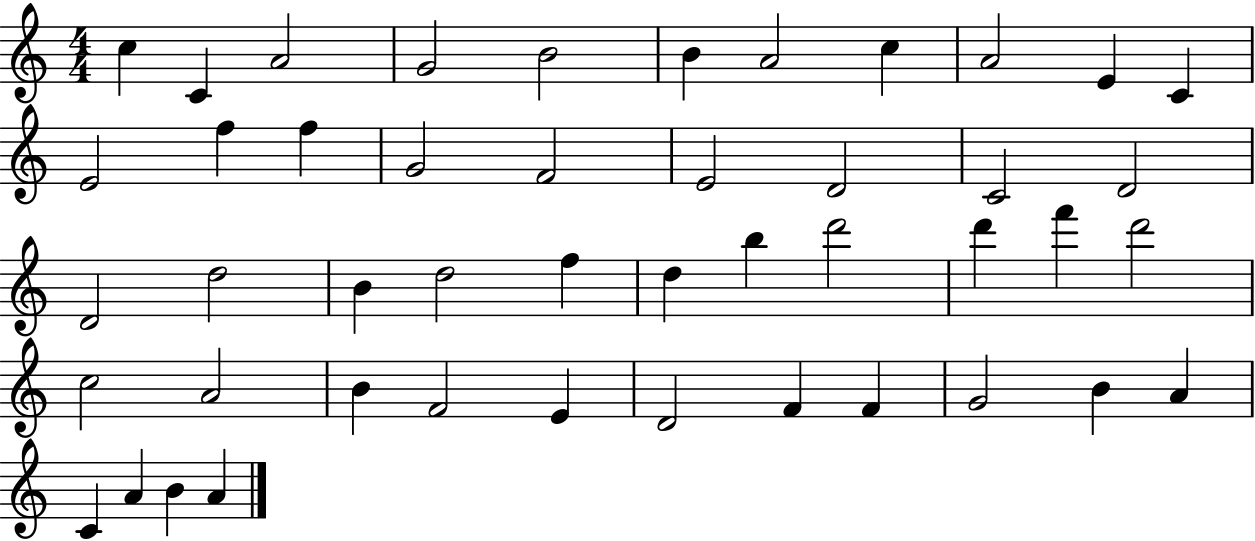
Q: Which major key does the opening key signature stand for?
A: C major